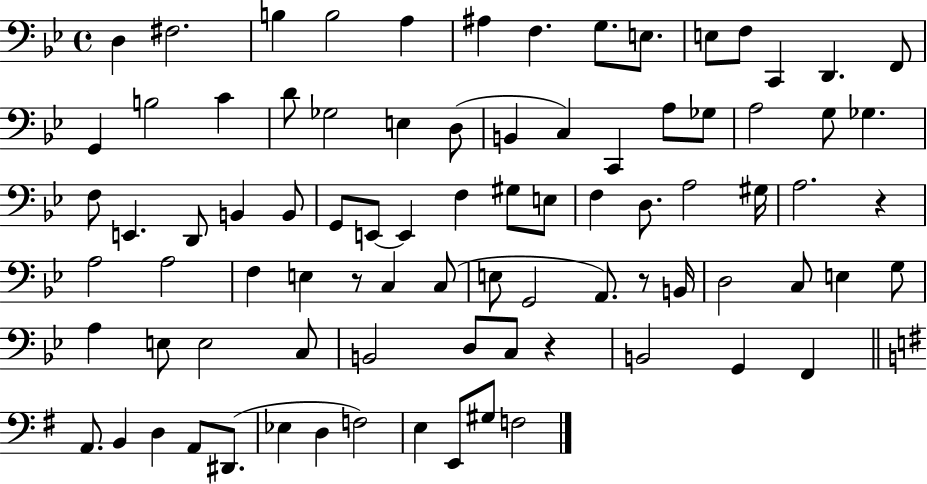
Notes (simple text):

D3/q F#3/h. B3/q B3/h A3/q A#3/q F3/q. G3/e. E3/e. E3/e F3/e C2/q D2/q. F2/e G2/q B3/h C4/q D4/e Gb3/h E3/q D3/e B2/q C3/q C2/q A3/e Gb3/e A3/h G3/e Gb3/q. F3/e E2/q. D2/e B2/q B2/e G2/e E2/e E2/q F3/q G#3/e E3/e F3/q D3/e. A3/h G#3/s A3/h. R/q A3/h A3/h F3/q E3/q R/e C3/q C3/e E3/e G2/h A2/e. R/e B2/s D3/h C3/e E3/q G3/e A3/q E3/e E3/h C3/e B2/h D3/e C3/e R/q B2/h G2/q F2/q A2/e. B2/q D3/q A2/e D#2/e. Eb3/q D3/q F3/h E3/q E2/e G#3/e F3/h